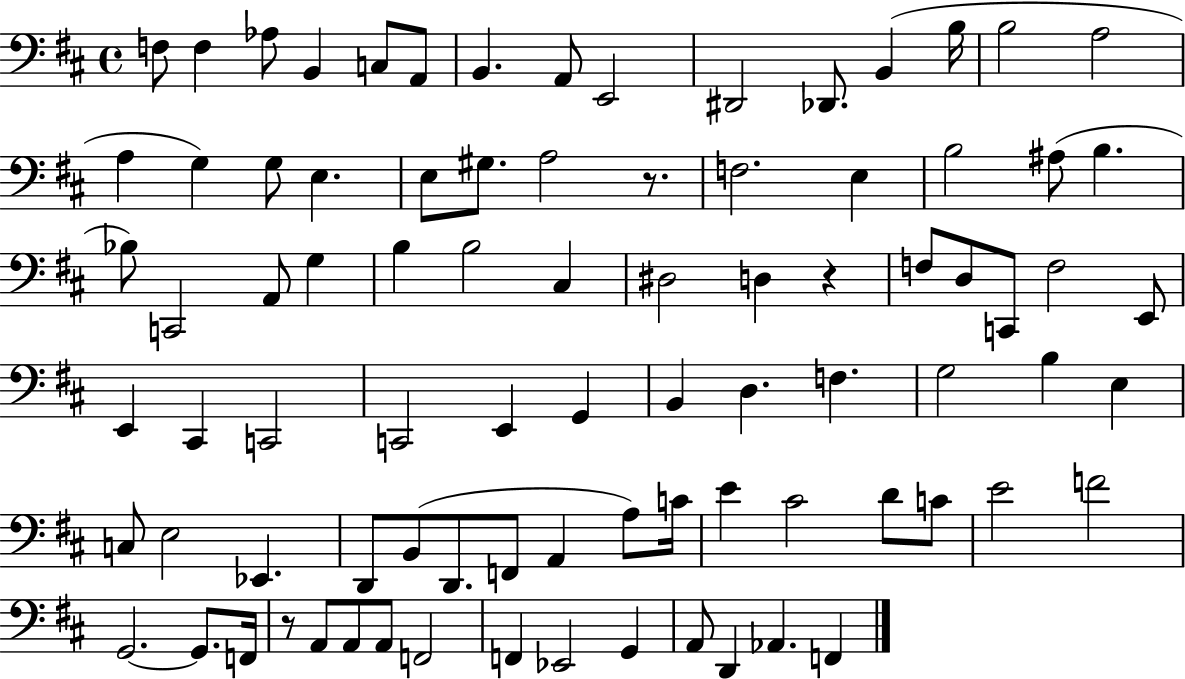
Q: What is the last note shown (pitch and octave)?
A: F2